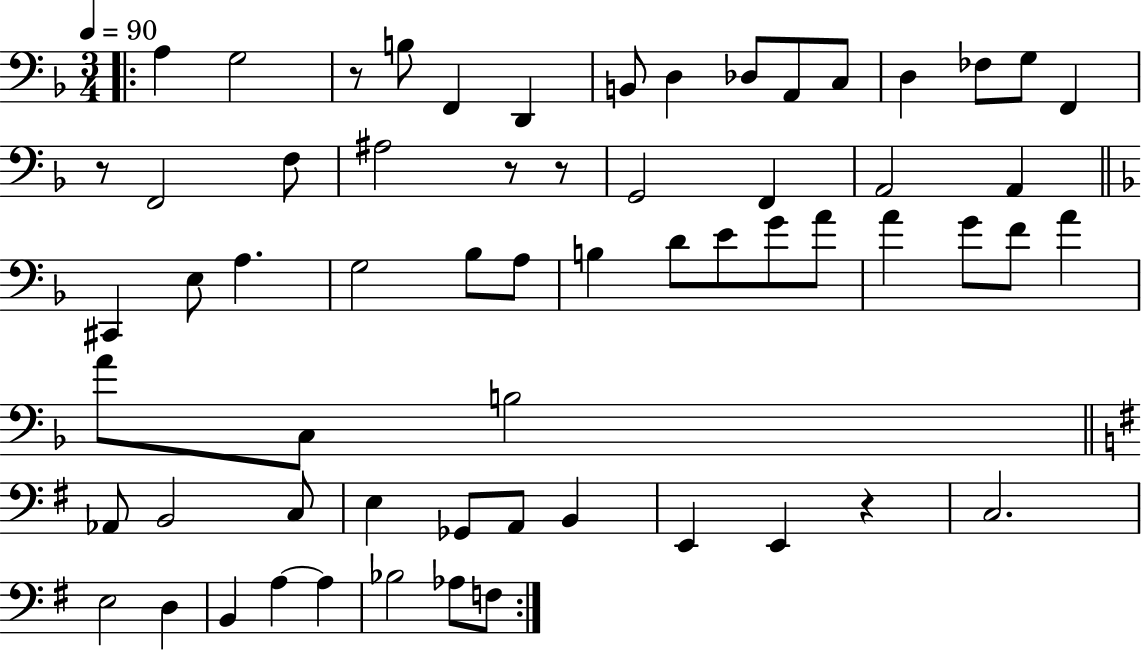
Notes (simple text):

A3/q G3/h R/e B3/e F2/q D2/q B2/e D3/q Db3/e A2/e C3/e D3/q Fb3/e G3/e F2/q R/e F2/h F3/e A#3/h R/e R/e G2/h F2/q A2/h A2/q C#2/q E3/e A3/q. G3/h Bb3/e A3/e B3/q D4/e E4/e G4/e A4/e A4/q G4/e F4/e A4/q A4/e C3/e B3/h Ab2/e B2/h C3/e E3/q Gb2/e A2/e B2/q E2/q E2/q R/q C3/h. E3/h D3/q B2/q A3/q A3/q Bb3/h Ab3/e F3/e